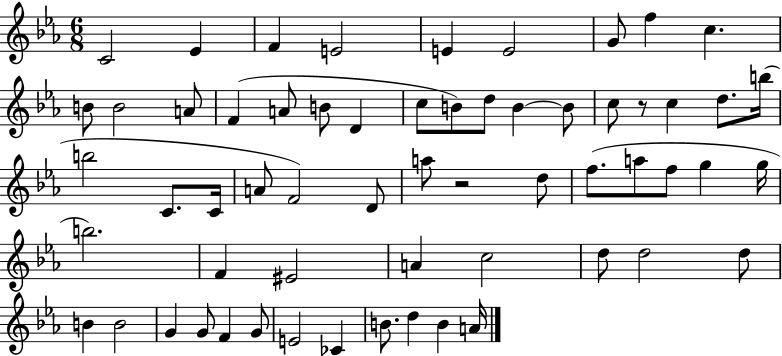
C4/h Eb4/q F4/q E4/h E4/q E4/h G4/e F5/q C5/q. B4/e B4/h A4/e F4/q A4/e B4/e D4/q C5/e B4/e D5/e B4/q B4/e C5/e R/e C5/q D5/e. B5/s B5/h C4/e. C4/s A4/e F4/h D4/e A5/e R/h D5/e F5/e. A5/e F5/e G5/q G5/s B5/h. F4/q E#4/h A4/q C5/h D5/e D5/h D5/e B4/q B4/h G4/q G4/e F4/q G4/e E4/h Cb4/q B4/e. D5/q B4/q A4/s